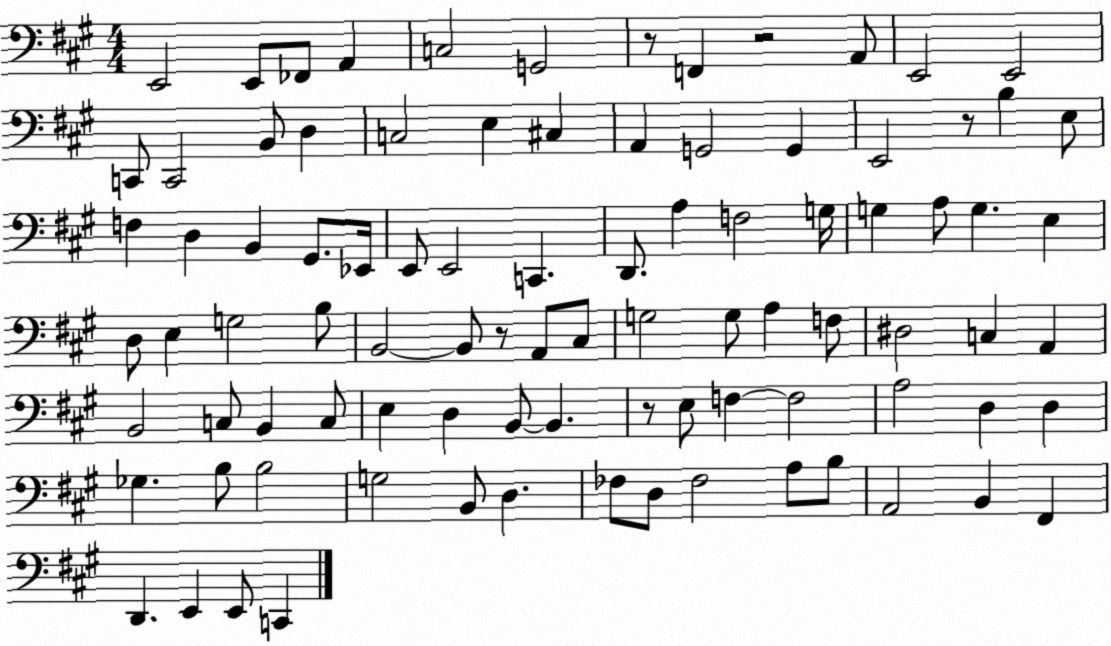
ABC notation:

X:1
T:
M:4/4
L:1/8
K:A clef=bass
E,,4 E,, _F,, A,,2 | =C,4 =G,,4 | z =F,,2 z4 A,, | E,,4 E,,4 |
=C,, =C,,4 B,, D,2 | =C,4 E,2 ^C,2 | A,,2 =G,,4 =G,,2 | E,,4 z B,2 E, |
=F,2 D,2 B,,2 G,,3/2 _E,,/2 | E,, E,,4 =C,,3 | D,,3/2 A,2 =F,4 =G,/2 | =G,2 A, =G,3 E,2 |
D, E,2 =G,4 B, | B,,4- B,, z A,, C, | =G,4 =G, A,2 =F, | ^D,4 =C,2 A,,2 |
B,,4 =C, B,,2 =C, | E,2 D,2 B,,- B,,3 | z E, =F,2- =F,4 | A,4 D,2 D,2 |
_G,3 B, B,4 | =G,4 B,, D,3 | _F, D, _F,4 A, B, | A,,4 B,,2 F,,2 |
D,,3 E,,2 E,, =C,,2 |]